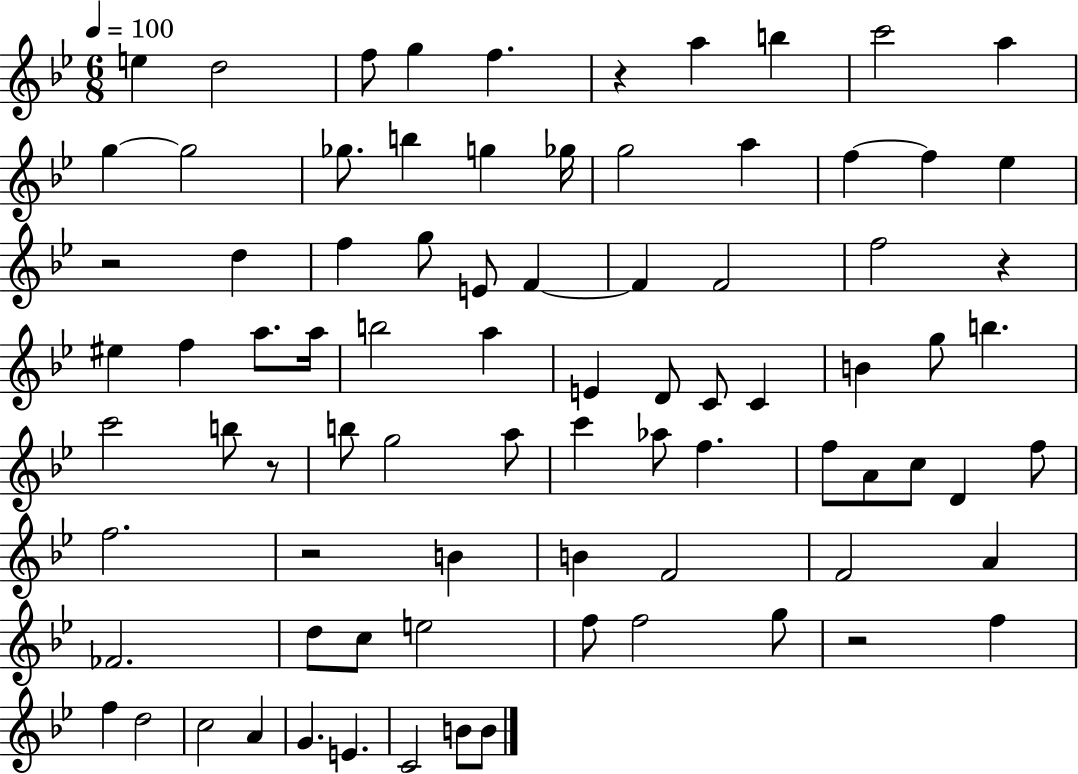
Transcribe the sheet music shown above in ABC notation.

X:1
T:
M:6/8
L:1/8
Q:1/4=100
K:Bb
=e2 d4 | f g2 f3 | z2 a2 =b2 | c'4 a2 |
g2- g4 | _g3/2 =b2 =g2 _g/2 | g4 a2 | f2- f2 e2 |
z4 d2 | f2 g =E F2- | F2 F4 | f4 z2 |
^e2 f2 a3/2 a/2 | =b4 a2 | =E2 D C C2 | =B2 g =b3 |
c'4 =b z | =b g4 a | c'2 _a f3 | f A c D2 f |
f6 | z4 =B2 | =B2 F4 | F4 A2 |
_F6 | d c =e4 | f f4 g | z4 f2 |
f2 d4 | c4 A2 | G3 =E3 | C4 =B =B |]